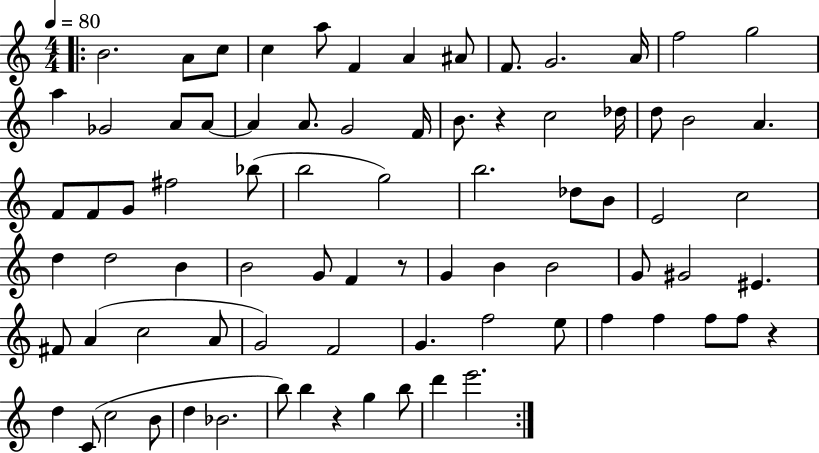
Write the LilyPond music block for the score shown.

{
  \clef treble
  \numericTimeSignature
  \time 4/4
  \key c \major
  \tempo 4 = 80
  \repeat volta 2 { \bar ".|:" b'2. a'8 c''8 | c''4 a''8 f'4 a'4 ais'8 | f'8. g'2. a'16 | f''2 g''2 | \break a''4 ges'2 a'8 a'8~ | a'4 a'8. g'2 f'16 | b'8. r4 c''2 des''16 | d''8 b'2 a'4. | \break f'8 f'8 g'8 fis''2 bes''8( | b''2 g''2) | b''2. des''8 b'8 | e'2 c''2 | \break d''4 d''2 b'4 | b'2 g'8 f'4 r8 | g'4 b'4 b'2 | g'8 gis'2 eis'4. | \break fis'8 a'4( c''2 a'8 | g'2) f'2 | g'4. f''2 e''8 | f''4 f''4 f''8 f''8 r4 | \break d''4 c'8( c''2 b'8 | d''4 bes'2. | b''8) b''4 r4 g''4 b''8 | d'''4 e'''2. | \break }
}